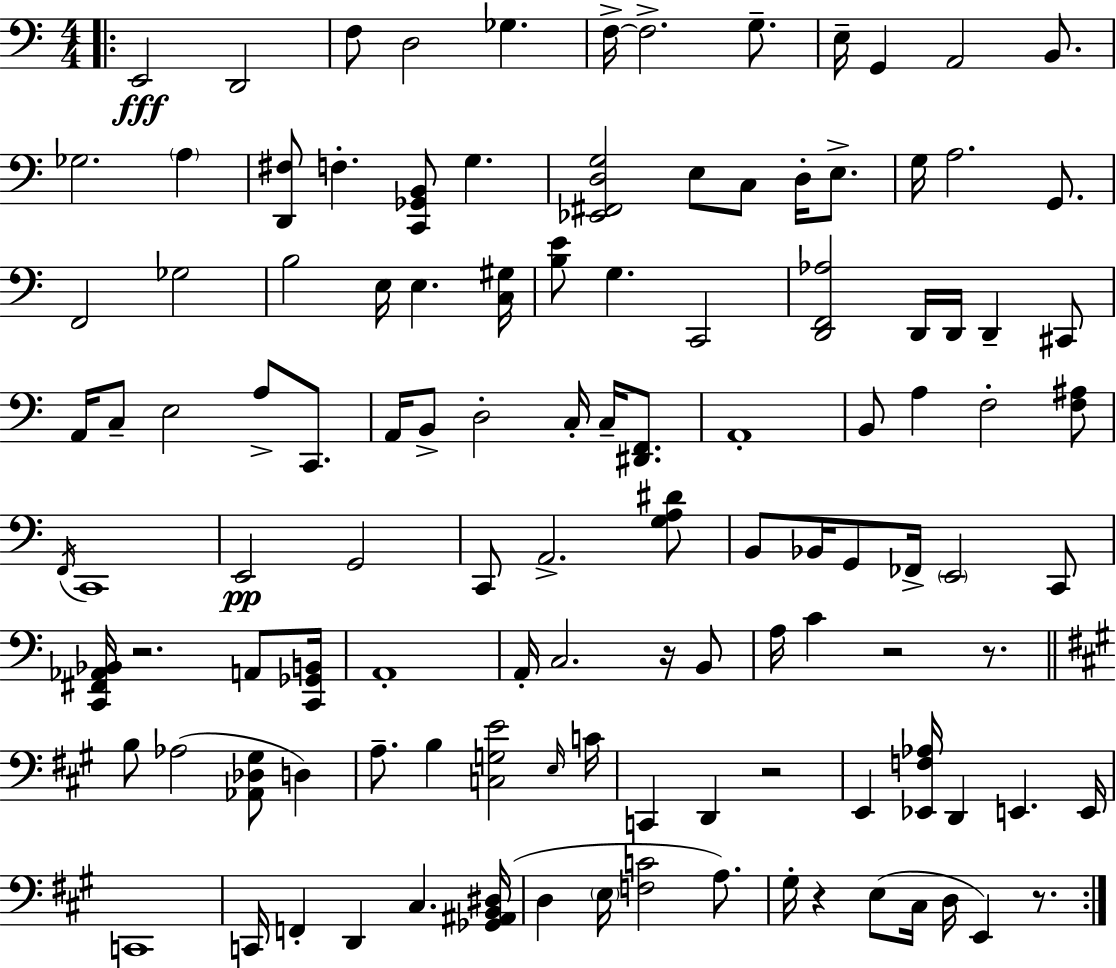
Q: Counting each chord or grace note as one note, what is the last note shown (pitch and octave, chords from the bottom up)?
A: E2